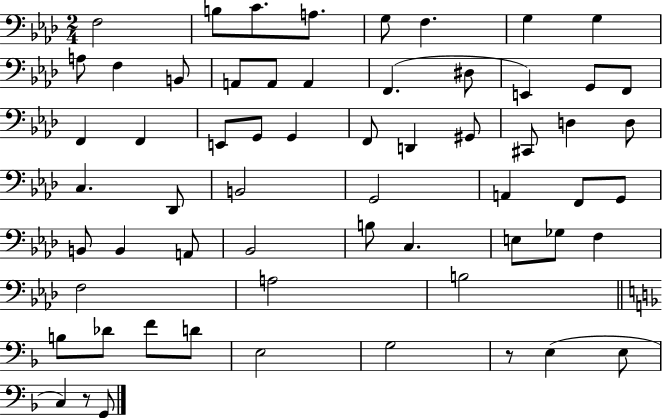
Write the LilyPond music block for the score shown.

{
  \clef bass
  \numericTimeSignature
  \time 2/4
  \key aes \major
  f2 | b8 c'8. a8. | g8 f4. | g4 g4 | \break a8 f4 b,8 | a,8 a,8 a,4 | f,4.( dis8 | e,4) g,8 f,8 | \break f,4 f,4 | e,8 g,8 g,4 | f,8 d,4 gis,8 | cis,8 d4 d8 | \break c4. des,8 | b,2 | g,2 | a,4 f,8 g,8 | \break b,8 b,4 a,8 | bes,2 | b8 c4. | e8 ges8 f4 | \break f2 | a2 | b2 | \bar "||" \break \key f \major b8 des'8 f'8 d'8 | e2 | g2 | r8 e4( e8 | \break c4) r8 g,8 | \bar "|."
}